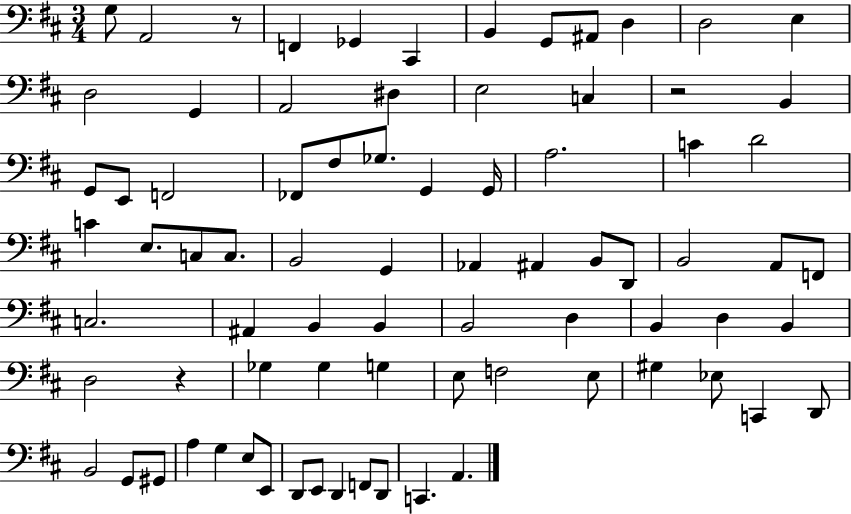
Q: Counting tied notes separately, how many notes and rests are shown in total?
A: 79